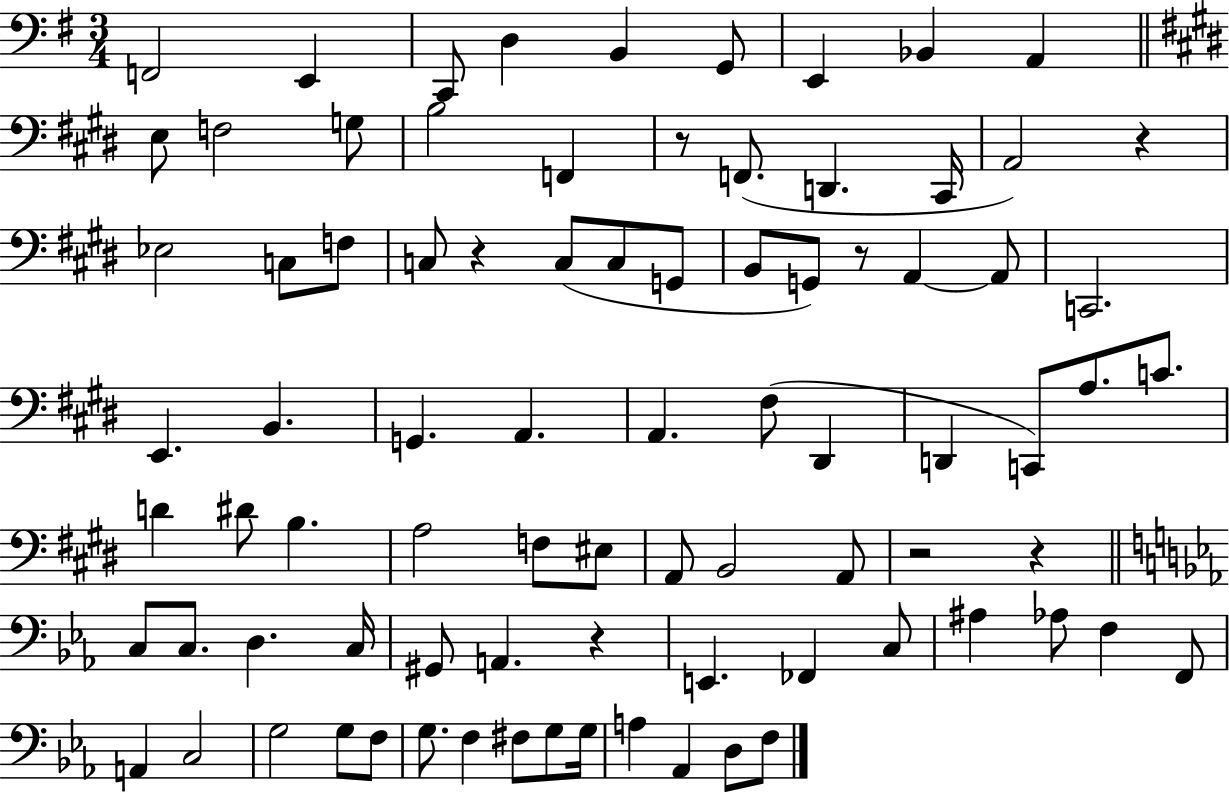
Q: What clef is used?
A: bass